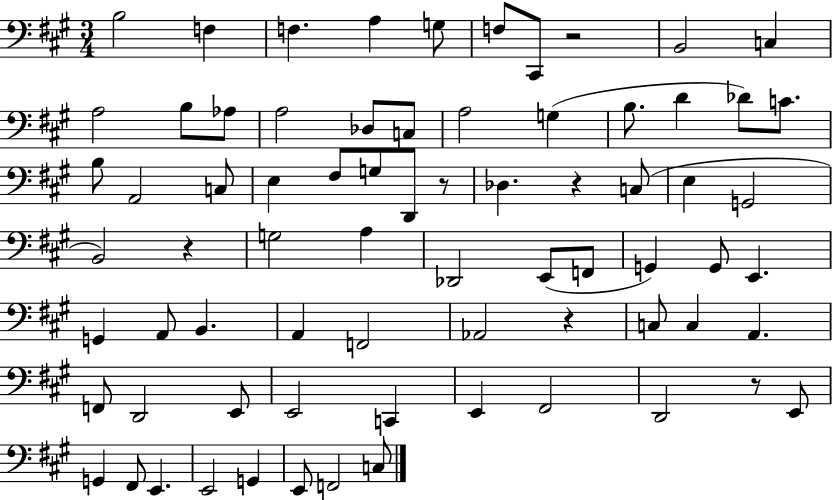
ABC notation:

X:1
T:
M:3/4
L:1/8
K:A clef=bass
B,4 =F,2 | =F,3 A,2 =G, | =F, C,, z4 | B,,4 =C,2 |
A,4 B, _A, | A,4 _D, =C, | A,4 (=G,2 | B,3/2 D2 _D) =C3/2 |
B, A,,4 =C, | E,2 F, =G, D,, z | _D,3 z2 (=C, | E,2 =G,,4 |
B,,4) z2 | =G,4 A,2 | _D,,4 (E,, =F,, | =G,,2) =G,, E,,3 |
=G,,2 A,, B,,3 | A,,2 =F,,4 | _A,,4 z2 | =C, =C,2 A,,3 |
=F,, D,,4 E,, | E,,4 =C,,2 | E,,2 F,,4 | D,,4 z E,, |
=G,,2 F,, E,,3 | E,,4 =G,,2 | E,, =F,,4 =C, |]